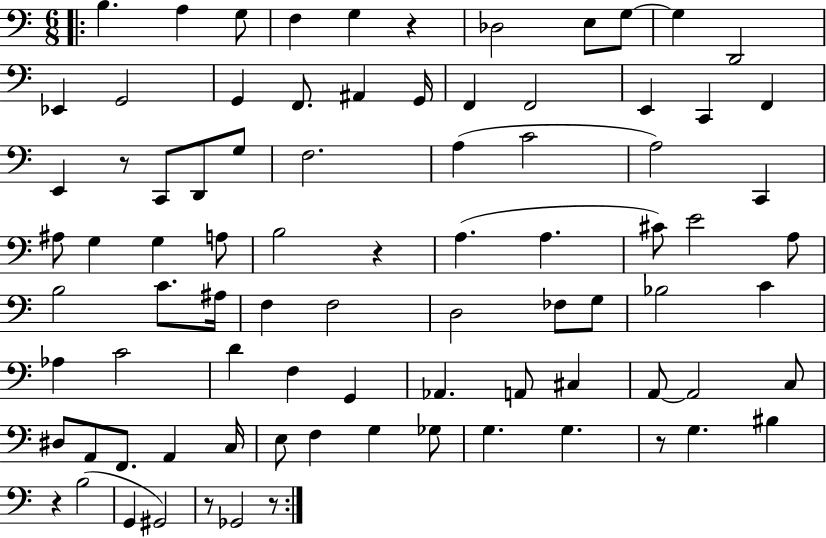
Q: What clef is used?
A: bass